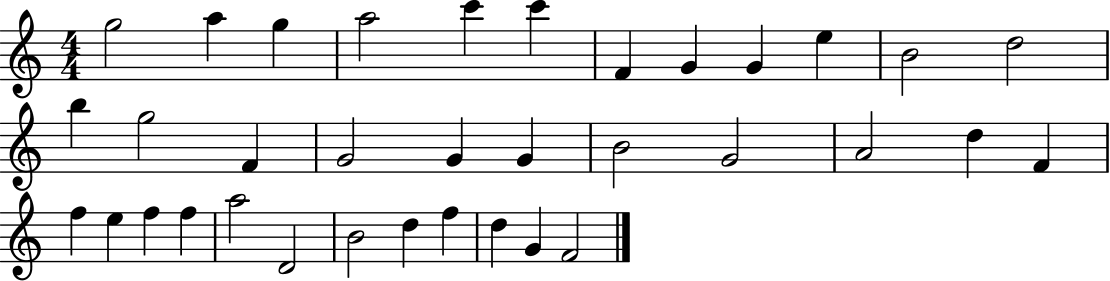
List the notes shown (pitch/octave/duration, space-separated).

G5/h A5/q G5/q A5/h C6/q C6/q F4/q G4/q G4/q E5/q B4/h D5/h B5/q G5/h F4/q G4/h G4/q G4/q B4/h G4/h A4/h D5/q F4/q F5/q E5/q F5/q F5/q A5/h D4/h B4/h D5/q F5/q D5/q G4/q F4/h